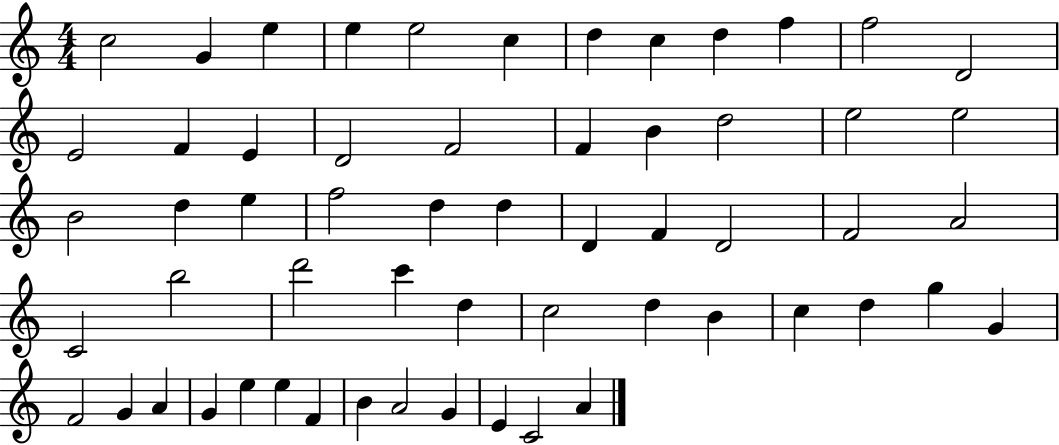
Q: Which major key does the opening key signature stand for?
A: C major